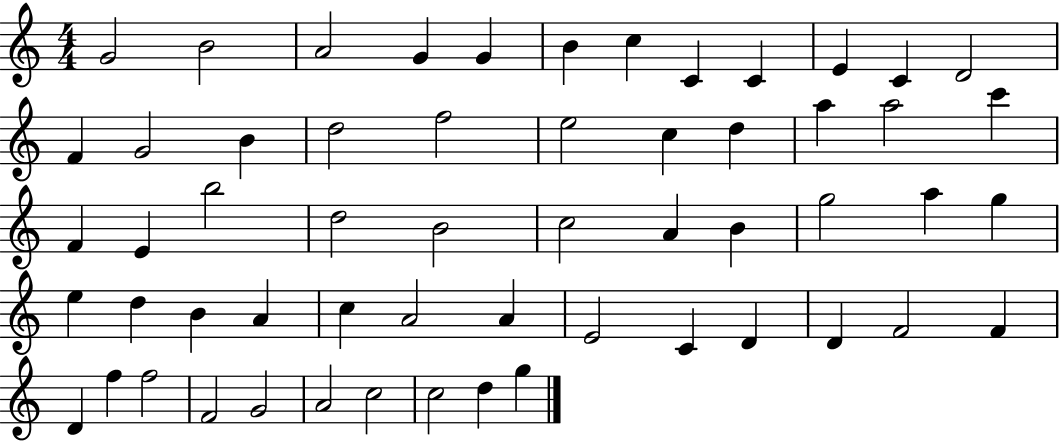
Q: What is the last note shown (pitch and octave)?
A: G5